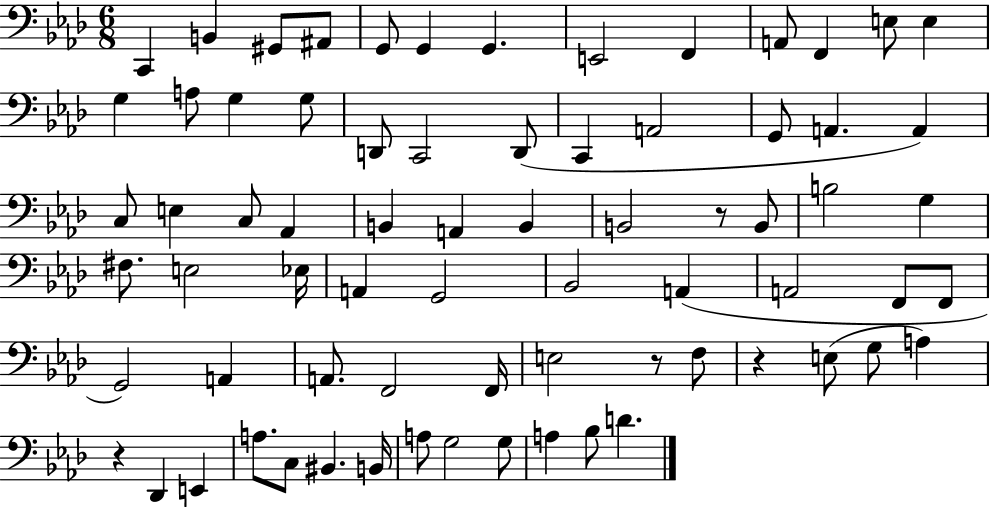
{
  \clef bass
  \numericTimeSignature
  \time 6/8
  \key aes \major
  c,4 b,4 gis,8 ais,8 | g,8 g,4 g,4. | e,2 f,4 | a,8 f,4 e8 e4 | \break g4 a8 g4 g8 | d,8 c,2 d,8( | c,4 a,2 | g,8 a,4. a,4) | \break c8 e4 c8 aes,4 | b,4 a,4 b,4 | b,2 r8 b,8 | b2 g4 | \break fis8. e2 ees16 | a,4 g,2 | bes,2 a,4( | a,2 f,8 f,8 | \break g,2) a,4 | a,8. f,2 f,16 | e2 r8 f8 | r4 e8( g8 a4) | \break r4 des,4 e,4 | a8. c8 bis,4. b,16 | a8 g2 g8 | a4 bes8 d'4. | \break \bar "|."
}